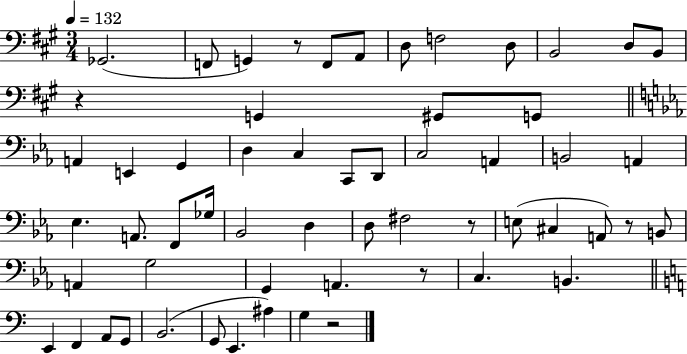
X:1
T:
M:3/4
L:1/8
Q:1/4=132
K:A clef=bass
(_G,,6 | =F,, =G,,2) z =F,, A,, | D, =F,4 D, | B,,4 D, B,, |
z2 =G,,2 ^G,, =G,, ||
K:Eb clef=bass
=A,,2 =E,,2 G,,2 | D,2 C,2 C,, D,, | C,4 =A,,2 | =B,,4 =A,,2 |
E,3 =A,,3/2 F,, _G,/2 | B,,4 D,2 | D, ^F,4 z | (=E, ^C,2 =A,,) z =B,, |
=A,,2 G,4 | G,,2 =A,,3 z | C,3 =B,,3 ||
K:C clef=bass
E,,2 F,,2 A,, G,, | (B,,6 | G,, E,,3 ^A,2) | G,2 z4 |]